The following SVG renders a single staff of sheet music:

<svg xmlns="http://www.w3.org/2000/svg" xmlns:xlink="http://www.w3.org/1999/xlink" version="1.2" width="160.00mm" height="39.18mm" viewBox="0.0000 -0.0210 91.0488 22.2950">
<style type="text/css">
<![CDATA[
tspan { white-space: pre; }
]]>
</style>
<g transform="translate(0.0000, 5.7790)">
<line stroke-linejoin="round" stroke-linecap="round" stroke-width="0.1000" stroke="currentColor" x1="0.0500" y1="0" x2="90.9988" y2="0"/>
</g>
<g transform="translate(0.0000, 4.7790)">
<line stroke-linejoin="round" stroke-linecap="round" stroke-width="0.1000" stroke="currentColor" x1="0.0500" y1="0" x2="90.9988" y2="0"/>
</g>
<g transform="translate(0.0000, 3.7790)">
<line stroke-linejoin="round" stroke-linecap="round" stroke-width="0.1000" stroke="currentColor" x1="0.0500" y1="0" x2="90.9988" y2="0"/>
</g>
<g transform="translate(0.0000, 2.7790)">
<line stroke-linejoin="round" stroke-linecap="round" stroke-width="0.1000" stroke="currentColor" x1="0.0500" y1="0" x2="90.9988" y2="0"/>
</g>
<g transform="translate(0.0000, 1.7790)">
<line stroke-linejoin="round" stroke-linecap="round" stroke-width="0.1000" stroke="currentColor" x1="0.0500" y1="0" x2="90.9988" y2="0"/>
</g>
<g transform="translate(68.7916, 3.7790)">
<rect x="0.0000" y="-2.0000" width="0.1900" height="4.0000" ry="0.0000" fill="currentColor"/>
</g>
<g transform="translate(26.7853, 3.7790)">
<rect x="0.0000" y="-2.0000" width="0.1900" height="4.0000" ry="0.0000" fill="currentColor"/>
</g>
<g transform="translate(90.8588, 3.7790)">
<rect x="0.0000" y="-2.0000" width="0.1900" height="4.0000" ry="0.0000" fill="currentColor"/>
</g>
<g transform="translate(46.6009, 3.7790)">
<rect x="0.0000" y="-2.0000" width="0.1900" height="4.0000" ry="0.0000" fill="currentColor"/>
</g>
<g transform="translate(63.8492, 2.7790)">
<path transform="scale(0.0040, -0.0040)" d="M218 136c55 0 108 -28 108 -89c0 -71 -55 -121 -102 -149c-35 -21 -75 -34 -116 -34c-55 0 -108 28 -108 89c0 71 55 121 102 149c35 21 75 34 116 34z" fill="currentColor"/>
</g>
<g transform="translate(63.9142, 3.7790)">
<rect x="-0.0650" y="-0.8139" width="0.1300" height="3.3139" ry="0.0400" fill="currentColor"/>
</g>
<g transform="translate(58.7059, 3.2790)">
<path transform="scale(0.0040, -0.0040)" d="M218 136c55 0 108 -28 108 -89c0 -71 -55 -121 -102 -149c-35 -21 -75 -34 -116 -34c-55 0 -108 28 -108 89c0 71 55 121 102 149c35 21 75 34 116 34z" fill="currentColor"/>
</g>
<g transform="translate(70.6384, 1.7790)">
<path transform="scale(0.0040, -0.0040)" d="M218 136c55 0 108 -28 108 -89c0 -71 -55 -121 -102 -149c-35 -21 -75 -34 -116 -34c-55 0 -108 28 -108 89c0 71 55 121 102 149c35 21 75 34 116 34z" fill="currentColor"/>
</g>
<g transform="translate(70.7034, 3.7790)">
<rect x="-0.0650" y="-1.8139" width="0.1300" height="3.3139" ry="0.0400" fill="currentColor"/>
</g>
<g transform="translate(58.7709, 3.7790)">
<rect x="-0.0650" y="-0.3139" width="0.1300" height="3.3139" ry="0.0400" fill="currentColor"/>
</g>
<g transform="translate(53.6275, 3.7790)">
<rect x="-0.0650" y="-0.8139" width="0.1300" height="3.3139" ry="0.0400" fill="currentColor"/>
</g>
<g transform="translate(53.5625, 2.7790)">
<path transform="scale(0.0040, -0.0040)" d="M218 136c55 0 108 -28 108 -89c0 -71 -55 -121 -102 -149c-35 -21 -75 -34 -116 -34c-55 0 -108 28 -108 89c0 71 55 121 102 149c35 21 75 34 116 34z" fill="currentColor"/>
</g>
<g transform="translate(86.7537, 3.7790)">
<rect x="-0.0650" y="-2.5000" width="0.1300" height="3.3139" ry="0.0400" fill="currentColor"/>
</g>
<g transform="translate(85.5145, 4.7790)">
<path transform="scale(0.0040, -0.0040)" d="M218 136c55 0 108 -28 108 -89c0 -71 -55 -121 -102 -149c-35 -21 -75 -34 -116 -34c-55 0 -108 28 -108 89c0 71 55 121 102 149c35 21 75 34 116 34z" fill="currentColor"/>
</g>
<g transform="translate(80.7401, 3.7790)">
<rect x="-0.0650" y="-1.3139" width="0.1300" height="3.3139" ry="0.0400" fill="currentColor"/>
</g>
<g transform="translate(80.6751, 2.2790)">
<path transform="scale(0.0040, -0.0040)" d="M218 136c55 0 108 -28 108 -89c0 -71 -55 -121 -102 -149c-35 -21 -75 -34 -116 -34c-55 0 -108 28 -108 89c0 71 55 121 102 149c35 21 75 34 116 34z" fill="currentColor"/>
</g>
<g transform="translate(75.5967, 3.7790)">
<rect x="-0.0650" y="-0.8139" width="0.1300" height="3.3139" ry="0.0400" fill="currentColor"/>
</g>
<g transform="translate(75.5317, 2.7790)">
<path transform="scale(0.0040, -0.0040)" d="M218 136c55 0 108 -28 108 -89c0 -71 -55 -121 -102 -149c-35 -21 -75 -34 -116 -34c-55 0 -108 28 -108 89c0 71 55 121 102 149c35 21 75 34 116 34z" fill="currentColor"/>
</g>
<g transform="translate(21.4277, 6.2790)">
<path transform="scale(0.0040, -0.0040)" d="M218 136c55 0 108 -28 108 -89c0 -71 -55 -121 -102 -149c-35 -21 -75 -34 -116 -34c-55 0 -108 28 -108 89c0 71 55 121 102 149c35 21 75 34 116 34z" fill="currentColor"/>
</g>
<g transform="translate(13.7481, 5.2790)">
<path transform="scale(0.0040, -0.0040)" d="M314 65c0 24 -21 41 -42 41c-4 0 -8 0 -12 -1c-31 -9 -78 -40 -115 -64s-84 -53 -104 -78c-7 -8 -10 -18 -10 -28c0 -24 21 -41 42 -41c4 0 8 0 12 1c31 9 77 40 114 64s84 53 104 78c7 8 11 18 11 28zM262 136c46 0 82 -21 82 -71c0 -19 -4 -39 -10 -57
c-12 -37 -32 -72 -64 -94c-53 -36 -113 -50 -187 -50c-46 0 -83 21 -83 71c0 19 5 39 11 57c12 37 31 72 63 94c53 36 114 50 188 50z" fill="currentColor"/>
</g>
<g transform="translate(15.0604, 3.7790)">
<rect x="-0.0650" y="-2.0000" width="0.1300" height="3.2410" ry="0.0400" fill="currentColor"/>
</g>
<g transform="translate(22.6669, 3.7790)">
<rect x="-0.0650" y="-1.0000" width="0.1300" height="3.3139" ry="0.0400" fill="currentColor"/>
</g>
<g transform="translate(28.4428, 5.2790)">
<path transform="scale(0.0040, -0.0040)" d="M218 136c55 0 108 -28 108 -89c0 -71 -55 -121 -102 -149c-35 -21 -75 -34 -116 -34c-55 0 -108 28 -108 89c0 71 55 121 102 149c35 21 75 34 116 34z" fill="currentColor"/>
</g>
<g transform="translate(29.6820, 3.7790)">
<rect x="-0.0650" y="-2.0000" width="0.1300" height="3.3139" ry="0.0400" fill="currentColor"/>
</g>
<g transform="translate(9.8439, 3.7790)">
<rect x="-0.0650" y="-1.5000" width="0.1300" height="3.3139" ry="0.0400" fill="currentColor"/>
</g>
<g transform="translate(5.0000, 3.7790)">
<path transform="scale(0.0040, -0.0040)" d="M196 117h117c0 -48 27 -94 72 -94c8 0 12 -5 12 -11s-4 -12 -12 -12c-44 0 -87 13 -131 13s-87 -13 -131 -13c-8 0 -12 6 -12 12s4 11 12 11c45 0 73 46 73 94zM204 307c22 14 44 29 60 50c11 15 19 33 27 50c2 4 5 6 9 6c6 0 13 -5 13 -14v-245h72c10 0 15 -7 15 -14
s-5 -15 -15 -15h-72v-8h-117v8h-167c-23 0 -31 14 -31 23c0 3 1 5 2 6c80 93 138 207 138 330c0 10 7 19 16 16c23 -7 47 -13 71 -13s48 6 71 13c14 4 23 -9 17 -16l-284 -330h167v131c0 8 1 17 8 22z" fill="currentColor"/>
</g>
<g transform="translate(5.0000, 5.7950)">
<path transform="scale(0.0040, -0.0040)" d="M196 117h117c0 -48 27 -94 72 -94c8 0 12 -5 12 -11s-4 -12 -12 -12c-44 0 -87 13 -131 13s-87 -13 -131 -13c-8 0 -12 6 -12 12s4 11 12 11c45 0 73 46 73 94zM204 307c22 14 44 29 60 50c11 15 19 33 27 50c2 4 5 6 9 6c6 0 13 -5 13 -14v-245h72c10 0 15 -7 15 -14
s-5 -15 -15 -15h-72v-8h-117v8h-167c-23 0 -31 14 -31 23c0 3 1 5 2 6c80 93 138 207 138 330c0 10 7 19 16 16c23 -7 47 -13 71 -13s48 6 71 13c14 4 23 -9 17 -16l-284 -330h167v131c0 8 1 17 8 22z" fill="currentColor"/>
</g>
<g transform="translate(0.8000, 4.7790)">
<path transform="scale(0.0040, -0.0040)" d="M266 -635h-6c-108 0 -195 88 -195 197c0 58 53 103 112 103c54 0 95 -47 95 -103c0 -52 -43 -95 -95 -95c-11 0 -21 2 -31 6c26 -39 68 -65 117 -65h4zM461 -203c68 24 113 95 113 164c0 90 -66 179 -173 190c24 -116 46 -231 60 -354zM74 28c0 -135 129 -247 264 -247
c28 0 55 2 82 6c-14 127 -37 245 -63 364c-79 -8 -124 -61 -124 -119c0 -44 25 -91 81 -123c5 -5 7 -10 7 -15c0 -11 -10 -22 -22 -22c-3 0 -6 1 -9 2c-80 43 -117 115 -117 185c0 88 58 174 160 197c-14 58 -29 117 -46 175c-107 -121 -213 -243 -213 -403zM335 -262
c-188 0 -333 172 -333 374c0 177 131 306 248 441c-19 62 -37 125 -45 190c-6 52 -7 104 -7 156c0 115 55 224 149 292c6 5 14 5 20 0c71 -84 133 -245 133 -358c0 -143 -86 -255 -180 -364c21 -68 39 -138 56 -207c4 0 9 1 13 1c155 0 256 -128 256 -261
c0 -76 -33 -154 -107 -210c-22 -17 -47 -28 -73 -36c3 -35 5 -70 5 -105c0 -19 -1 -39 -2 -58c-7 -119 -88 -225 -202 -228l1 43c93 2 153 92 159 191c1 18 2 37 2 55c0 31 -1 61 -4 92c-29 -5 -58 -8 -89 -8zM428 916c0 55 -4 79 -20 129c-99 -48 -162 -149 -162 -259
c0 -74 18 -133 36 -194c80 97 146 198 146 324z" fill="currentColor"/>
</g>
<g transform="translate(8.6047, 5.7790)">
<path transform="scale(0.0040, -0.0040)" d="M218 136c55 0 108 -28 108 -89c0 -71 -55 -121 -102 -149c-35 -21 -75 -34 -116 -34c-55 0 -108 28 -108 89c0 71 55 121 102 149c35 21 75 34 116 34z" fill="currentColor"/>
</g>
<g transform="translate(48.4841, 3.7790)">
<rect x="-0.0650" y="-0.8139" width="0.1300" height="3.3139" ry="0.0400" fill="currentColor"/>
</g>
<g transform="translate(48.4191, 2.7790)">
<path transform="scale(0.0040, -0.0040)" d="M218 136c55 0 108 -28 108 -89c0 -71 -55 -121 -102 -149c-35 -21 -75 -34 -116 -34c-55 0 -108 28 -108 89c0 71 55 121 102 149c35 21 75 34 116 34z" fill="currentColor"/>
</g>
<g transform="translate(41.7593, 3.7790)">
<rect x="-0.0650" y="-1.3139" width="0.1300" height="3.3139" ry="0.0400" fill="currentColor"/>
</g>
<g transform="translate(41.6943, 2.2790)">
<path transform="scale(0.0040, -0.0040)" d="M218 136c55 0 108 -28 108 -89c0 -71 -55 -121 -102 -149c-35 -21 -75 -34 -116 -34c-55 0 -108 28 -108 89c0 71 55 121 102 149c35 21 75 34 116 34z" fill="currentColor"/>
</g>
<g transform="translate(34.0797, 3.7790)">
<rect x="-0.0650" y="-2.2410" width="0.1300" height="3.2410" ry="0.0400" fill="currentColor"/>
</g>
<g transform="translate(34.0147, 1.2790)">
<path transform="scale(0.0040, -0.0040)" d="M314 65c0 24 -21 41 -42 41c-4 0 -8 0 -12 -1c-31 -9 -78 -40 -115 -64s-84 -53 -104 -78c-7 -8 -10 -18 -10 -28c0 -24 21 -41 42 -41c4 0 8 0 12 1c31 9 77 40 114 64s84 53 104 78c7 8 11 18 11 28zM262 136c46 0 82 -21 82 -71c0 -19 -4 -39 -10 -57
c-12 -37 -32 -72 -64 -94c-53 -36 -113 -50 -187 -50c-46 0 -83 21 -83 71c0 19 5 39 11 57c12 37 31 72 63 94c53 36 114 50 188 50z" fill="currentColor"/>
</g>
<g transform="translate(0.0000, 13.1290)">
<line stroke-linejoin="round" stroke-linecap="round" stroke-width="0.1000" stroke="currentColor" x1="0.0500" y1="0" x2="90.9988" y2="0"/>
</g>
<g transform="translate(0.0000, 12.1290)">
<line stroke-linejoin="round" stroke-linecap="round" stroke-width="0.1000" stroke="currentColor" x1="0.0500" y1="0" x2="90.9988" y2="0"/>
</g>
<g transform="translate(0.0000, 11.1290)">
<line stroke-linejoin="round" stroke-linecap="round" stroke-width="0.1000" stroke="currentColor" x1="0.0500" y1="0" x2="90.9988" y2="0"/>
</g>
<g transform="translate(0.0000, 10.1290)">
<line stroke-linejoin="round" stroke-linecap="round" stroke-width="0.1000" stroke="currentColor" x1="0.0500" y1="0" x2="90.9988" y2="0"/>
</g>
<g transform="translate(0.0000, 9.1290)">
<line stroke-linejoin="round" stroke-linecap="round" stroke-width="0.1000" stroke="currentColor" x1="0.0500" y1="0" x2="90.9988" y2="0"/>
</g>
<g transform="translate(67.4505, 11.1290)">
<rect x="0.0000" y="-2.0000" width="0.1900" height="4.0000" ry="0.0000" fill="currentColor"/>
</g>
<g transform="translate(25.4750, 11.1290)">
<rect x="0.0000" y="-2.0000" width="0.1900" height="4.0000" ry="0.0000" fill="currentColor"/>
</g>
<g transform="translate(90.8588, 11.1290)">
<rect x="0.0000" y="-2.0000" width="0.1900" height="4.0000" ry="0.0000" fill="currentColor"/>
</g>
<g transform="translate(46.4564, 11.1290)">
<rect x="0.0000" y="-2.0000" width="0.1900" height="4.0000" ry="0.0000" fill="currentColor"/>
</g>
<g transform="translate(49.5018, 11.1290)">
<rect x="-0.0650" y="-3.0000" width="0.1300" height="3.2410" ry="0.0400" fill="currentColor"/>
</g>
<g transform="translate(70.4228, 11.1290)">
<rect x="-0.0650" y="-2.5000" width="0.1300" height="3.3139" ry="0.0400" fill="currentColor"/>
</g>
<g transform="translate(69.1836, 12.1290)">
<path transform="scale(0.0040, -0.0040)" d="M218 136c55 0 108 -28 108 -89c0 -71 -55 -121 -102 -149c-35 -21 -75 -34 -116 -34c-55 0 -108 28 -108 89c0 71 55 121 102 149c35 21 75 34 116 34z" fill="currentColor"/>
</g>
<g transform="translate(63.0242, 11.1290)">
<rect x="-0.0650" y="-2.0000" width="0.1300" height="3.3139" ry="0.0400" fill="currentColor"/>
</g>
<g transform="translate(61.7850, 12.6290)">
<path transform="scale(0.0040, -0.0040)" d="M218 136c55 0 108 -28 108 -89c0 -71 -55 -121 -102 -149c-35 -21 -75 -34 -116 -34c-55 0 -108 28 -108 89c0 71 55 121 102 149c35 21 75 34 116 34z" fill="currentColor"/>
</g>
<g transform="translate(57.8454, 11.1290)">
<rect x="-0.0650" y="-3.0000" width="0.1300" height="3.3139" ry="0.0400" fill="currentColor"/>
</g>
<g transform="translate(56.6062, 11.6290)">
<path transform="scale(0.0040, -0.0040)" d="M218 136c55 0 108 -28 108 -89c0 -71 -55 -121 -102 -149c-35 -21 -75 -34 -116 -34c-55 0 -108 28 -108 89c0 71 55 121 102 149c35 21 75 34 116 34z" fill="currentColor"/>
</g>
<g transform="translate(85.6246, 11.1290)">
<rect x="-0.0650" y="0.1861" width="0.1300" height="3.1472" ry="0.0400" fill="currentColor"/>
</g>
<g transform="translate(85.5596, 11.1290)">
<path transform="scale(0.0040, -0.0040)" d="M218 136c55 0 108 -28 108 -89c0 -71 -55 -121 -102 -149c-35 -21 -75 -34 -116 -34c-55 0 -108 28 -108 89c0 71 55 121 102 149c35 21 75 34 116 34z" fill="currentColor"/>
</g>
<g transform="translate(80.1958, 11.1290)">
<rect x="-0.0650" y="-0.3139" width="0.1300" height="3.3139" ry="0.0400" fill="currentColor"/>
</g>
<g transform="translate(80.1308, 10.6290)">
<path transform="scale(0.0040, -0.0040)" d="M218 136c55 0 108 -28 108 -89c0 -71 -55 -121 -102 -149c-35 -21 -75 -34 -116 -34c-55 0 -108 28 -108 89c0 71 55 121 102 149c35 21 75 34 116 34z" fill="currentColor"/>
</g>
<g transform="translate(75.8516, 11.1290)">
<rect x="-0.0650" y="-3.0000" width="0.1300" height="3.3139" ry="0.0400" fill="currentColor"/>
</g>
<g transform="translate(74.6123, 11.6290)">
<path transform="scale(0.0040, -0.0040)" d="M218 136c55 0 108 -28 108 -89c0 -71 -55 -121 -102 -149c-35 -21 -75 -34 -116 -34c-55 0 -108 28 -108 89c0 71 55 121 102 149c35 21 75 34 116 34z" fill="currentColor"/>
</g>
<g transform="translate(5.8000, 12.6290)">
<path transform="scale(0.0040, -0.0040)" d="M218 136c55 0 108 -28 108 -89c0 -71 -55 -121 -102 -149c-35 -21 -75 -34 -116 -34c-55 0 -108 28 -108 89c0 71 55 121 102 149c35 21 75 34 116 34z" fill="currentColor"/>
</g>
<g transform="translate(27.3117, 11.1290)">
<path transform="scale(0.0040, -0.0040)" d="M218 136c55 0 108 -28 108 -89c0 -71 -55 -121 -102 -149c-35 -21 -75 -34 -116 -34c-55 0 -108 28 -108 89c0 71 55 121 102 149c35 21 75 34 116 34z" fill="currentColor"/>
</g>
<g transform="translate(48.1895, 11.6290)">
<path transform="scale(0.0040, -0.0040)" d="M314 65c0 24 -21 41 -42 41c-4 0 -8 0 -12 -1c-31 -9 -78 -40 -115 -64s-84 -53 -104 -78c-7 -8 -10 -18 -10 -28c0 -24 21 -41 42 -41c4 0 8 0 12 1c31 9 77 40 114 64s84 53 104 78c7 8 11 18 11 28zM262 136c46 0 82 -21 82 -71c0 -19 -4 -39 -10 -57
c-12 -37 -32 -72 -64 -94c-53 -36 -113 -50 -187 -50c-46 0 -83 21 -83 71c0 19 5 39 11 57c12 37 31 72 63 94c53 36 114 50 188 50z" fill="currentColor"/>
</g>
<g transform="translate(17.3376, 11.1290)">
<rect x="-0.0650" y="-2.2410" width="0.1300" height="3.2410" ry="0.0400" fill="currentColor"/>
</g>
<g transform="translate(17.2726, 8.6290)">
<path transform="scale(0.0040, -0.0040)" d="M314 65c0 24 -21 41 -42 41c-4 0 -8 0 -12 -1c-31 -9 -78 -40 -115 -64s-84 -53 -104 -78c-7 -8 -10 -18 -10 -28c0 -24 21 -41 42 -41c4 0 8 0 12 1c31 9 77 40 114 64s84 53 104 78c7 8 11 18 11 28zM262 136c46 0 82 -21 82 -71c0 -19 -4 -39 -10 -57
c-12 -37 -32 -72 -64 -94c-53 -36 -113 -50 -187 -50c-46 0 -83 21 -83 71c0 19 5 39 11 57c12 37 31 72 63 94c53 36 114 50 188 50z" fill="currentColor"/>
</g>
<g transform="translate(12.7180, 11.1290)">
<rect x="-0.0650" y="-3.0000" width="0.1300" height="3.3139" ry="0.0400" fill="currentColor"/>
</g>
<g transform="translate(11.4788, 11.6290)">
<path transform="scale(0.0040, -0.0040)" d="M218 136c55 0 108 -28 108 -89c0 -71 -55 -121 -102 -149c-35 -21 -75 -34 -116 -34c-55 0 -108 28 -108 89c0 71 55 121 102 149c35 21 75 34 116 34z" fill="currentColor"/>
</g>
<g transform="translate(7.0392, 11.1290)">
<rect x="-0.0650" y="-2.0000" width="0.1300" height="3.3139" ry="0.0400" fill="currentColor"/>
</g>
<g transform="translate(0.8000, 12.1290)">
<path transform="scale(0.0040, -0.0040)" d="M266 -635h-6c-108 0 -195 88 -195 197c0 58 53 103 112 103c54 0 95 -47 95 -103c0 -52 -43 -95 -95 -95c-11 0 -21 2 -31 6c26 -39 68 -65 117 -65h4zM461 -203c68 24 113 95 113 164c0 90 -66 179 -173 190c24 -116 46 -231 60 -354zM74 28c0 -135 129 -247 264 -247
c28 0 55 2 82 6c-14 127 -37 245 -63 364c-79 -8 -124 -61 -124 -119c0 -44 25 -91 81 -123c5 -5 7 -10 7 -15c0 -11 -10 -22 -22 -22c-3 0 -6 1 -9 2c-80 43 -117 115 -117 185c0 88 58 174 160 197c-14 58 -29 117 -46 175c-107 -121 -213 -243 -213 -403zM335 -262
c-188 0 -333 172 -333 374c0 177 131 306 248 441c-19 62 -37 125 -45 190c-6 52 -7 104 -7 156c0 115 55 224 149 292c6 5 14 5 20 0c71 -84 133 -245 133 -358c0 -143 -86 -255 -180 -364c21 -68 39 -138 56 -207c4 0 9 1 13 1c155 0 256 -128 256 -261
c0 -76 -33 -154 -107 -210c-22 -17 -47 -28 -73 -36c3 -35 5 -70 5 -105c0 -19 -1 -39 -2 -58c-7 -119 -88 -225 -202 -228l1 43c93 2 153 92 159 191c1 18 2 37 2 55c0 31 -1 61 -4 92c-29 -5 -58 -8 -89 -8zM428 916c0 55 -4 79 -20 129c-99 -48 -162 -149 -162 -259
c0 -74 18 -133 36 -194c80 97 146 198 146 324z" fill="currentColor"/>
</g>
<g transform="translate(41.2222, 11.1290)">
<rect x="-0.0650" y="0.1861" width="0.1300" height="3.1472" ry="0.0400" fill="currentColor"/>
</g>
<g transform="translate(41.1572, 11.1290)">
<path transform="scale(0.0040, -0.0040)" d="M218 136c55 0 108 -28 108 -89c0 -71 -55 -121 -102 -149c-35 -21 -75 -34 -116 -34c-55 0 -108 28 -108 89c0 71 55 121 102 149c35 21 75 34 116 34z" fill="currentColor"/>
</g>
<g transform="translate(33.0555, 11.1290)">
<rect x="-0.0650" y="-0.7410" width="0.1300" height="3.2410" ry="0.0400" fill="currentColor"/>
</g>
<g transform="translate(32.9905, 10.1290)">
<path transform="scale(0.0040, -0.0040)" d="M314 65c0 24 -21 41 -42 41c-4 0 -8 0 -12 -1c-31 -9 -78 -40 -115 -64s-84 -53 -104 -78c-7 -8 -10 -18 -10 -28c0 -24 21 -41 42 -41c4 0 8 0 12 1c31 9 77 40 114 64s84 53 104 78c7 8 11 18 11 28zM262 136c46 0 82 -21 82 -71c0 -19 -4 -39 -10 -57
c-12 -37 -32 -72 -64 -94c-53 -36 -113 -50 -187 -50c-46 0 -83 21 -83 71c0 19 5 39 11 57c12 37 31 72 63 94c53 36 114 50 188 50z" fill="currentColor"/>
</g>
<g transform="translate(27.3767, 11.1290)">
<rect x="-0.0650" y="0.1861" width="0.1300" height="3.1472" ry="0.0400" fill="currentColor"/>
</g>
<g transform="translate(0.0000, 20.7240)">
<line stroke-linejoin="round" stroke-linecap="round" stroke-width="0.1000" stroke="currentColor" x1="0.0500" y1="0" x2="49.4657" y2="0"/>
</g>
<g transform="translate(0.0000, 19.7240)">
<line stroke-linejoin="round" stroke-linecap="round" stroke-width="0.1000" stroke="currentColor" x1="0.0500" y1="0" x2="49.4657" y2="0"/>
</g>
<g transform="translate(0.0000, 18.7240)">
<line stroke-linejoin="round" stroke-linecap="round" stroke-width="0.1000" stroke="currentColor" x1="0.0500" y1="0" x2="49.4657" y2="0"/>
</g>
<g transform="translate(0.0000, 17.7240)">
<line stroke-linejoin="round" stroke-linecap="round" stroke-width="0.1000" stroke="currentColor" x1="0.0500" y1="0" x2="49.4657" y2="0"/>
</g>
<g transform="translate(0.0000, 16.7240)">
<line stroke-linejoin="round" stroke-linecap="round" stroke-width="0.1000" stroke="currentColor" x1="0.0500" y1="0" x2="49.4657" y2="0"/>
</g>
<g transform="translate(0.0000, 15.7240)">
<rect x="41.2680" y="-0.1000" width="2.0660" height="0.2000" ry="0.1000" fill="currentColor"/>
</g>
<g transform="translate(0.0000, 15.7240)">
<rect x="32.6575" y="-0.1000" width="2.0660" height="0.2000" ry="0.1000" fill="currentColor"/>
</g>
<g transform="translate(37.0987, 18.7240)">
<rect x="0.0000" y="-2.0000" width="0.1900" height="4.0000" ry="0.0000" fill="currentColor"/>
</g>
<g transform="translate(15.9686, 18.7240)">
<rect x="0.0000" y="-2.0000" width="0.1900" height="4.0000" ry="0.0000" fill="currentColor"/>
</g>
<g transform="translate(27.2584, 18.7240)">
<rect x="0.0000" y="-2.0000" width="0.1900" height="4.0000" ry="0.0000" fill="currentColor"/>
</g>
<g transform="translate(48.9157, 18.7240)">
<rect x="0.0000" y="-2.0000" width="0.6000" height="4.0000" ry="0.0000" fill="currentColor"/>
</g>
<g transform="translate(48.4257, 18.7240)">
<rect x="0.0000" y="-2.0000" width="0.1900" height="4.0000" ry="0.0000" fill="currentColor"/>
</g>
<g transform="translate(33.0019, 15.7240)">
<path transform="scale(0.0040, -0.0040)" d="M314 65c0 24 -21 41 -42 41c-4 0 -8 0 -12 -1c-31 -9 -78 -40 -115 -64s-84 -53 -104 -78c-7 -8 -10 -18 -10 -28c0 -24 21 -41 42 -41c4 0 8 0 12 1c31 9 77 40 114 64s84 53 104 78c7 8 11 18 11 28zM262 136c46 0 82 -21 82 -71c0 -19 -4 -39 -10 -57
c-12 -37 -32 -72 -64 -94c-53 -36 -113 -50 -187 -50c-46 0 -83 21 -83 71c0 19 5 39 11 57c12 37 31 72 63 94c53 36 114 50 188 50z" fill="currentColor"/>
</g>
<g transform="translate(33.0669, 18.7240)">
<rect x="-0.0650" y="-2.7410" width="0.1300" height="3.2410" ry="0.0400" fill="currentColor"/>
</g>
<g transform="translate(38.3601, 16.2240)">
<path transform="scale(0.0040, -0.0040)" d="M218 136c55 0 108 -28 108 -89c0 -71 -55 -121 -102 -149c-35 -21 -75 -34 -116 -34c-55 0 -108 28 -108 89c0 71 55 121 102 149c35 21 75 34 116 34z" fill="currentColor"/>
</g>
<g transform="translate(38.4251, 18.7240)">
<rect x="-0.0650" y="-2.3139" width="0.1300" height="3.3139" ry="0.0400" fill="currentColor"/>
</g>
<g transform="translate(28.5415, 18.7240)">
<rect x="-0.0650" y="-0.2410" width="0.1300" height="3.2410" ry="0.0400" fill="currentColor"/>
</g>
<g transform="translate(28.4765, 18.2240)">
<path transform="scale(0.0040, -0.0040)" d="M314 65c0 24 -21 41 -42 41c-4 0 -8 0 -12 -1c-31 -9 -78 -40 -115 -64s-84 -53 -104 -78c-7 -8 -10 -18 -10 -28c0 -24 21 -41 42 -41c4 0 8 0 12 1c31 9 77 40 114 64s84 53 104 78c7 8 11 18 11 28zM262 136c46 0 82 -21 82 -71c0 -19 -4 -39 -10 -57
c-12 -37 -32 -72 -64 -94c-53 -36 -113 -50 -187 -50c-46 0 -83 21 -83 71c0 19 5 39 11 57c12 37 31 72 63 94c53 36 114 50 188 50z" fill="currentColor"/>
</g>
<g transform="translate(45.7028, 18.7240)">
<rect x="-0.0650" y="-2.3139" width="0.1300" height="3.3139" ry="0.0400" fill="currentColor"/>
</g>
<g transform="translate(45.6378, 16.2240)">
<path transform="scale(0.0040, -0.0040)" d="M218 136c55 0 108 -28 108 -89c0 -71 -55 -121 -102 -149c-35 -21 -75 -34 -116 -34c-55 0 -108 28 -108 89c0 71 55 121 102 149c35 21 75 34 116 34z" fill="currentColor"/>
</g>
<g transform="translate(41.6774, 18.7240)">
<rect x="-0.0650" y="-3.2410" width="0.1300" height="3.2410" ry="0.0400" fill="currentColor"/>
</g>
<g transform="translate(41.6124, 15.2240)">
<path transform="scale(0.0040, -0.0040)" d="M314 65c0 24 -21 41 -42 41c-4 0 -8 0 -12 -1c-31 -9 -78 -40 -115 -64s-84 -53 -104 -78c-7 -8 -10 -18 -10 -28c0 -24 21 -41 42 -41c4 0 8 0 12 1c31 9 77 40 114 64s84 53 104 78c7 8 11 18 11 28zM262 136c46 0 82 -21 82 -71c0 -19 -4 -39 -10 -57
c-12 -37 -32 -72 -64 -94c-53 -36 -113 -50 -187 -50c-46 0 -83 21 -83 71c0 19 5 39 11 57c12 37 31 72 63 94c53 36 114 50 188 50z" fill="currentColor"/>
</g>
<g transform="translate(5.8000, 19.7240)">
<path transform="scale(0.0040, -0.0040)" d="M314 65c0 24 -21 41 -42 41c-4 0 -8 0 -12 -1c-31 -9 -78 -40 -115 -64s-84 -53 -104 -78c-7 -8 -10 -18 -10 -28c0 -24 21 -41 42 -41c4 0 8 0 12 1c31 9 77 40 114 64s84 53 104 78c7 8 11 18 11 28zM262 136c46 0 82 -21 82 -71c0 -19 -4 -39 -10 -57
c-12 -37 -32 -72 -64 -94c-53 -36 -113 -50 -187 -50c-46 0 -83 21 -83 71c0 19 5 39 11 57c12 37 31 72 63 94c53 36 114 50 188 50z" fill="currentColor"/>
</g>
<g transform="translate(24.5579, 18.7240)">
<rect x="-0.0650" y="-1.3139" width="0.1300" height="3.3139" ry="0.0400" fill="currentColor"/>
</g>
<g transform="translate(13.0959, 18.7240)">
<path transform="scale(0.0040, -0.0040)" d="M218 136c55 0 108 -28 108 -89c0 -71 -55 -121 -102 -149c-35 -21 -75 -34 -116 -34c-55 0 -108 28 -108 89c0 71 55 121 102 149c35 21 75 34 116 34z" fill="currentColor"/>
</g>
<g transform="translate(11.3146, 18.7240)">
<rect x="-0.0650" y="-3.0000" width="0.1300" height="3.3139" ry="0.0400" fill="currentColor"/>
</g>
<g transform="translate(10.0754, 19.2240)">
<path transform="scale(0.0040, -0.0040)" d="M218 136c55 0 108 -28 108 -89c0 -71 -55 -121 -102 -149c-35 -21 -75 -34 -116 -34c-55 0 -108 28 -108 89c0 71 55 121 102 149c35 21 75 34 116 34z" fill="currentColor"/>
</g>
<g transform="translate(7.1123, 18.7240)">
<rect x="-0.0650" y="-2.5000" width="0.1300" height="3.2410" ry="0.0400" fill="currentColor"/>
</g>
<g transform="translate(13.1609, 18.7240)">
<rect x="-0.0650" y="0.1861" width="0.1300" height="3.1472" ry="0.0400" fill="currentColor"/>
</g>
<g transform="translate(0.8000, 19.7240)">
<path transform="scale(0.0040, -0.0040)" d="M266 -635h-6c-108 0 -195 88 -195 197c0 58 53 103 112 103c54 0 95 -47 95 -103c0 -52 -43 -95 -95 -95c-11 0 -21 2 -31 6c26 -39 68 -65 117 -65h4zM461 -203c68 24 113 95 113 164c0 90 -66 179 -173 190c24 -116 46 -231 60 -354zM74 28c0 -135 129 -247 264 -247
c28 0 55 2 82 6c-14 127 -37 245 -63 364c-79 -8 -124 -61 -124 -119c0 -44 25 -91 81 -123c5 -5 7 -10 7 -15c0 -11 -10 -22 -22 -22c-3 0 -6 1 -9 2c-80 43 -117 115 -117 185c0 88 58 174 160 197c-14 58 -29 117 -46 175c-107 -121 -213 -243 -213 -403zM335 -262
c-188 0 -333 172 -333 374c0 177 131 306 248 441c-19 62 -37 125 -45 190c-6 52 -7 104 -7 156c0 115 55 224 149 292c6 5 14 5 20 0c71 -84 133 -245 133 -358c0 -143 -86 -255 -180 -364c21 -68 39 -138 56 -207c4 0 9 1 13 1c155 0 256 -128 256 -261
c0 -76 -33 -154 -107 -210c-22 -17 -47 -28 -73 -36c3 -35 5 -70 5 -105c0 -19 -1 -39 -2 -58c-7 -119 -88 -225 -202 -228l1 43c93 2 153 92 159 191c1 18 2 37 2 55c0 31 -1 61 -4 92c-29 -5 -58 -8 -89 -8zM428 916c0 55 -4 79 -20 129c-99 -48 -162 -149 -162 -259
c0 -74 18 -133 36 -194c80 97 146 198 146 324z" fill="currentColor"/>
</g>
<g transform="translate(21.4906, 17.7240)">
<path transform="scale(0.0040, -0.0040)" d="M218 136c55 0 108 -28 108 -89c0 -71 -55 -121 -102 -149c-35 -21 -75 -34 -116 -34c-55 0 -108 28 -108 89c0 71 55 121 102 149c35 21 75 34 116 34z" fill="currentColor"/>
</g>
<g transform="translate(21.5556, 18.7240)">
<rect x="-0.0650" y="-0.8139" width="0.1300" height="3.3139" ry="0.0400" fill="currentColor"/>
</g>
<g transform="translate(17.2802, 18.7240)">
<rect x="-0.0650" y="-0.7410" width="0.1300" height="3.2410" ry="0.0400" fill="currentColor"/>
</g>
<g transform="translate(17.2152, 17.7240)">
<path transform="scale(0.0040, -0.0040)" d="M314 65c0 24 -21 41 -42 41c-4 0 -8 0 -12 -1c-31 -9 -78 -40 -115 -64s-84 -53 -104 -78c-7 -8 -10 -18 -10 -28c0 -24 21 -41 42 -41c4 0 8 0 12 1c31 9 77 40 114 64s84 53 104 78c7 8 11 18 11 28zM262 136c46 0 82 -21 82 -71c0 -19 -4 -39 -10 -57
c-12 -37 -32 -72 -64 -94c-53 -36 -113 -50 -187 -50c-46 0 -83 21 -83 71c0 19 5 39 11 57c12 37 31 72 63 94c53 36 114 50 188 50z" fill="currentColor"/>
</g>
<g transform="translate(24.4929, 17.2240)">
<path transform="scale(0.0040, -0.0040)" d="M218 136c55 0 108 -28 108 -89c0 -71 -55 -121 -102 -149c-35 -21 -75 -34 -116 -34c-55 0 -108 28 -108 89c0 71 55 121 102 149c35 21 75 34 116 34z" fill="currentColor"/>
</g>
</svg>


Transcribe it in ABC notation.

X:1
T:
M:4/4
L:1/8
K:C
E2 F4 D2 | F2 g4 e2 | d2 d2 c2 d2 | f2 d2 e2 G2 |
F2 A2 g4 | B2 d4 B2 | A4 A2 F2 | G2 A2 c2 B2 |
G4 A2 B2 | d4 d2 e2 | c4 a4 | g2 b4 g2 |]